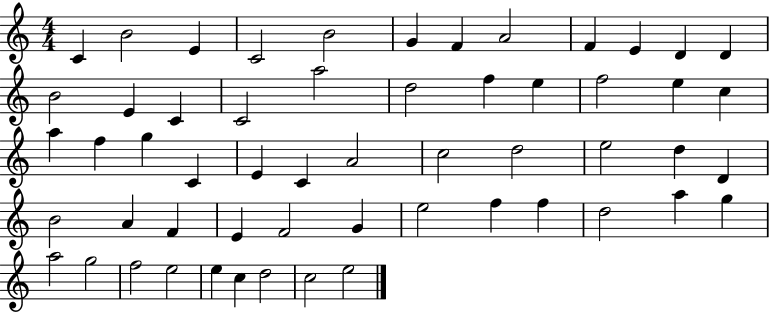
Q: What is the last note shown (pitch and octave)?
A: E5